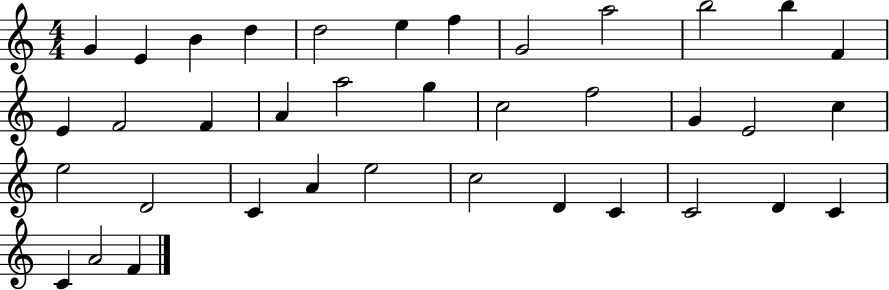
X:1
T:
M:4/4
L:1/8
K:C
G2 E2 B2 d2 | d4 e2 f2 | G4 a4 | b4 b2 F2 |
E2 F4 F2 | A2 a4 g2 | c4 f4 | G2 E4 c2 |
e4 D4 | C2 A2 e4 | c4 D2 C2 | C4 D2 C2 |
C2 A4 F2 |]